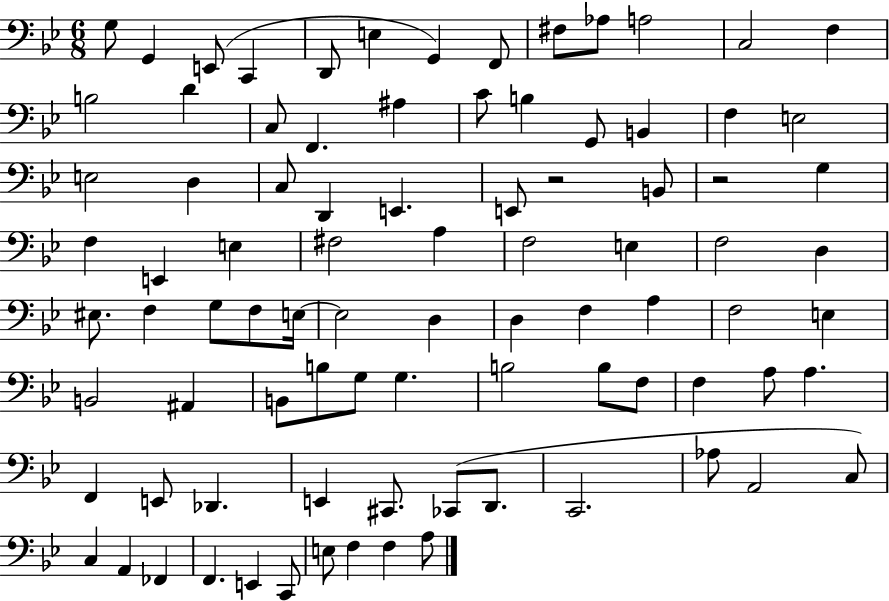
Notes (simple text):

G3/e G2/q E2/e C2/q D2/e E3/q G2/q F2/e F#3/e Ab3/e A3/h C3/h F3/q B3/h D4/q C3/e F2/q. A#3/q C4/e B3/q G2/e B2/q F3/q E3/h E3/h D3/q C3/e D2/q E2/q. E2/e R/h B2/e R/h G3/q F3/q E2/q E3/q F#3/h A3/q F3/h E3/q F3/h D3/q E#3/e. F3/q G3/e F3/e E3/s E3/h D3/q D3/q F3/q A3/q F3/h E3/q B2/h A#2/q B2/e B3/e G3/e G3/q. B3/h B3/e F3/e F3/q A3/e A3/q. F2/q E2/e Db2/q. E2/q C#2/e. Cb2/e D2/e. C2/h. Ab3/e A2/h C3/e C3/q A2/q Fb2/q F2/q. E2/q C2/e E3/e F3/q F3/q A3/e